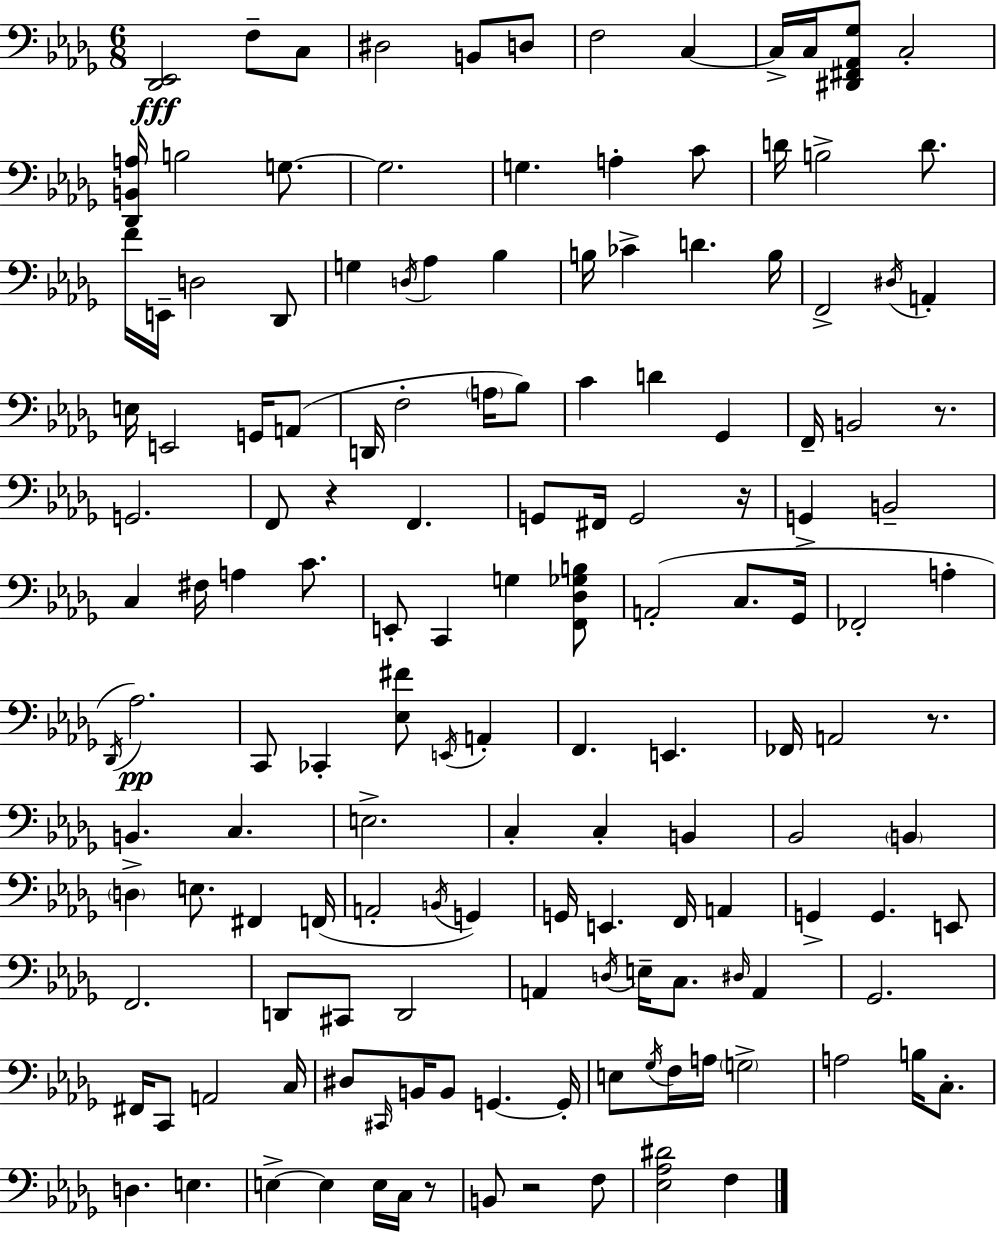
X:1
T:
M:6/8
L:1/8
K:Bbm clef=bass
!fff![D,,E,,]4 !tenuto!F, C, | ^D,4 =B,, =D, | F,4 C,2- | !accent!C,/2 C,/2 [^D,,^F,,A,,G,] .C,4 |
[D,,=B,,=A,]/2 =B,4 =G,3/2- | =G,6 | =G,3 .=A,2 C | =D/2 !accent!=B,4 =D3/2 |
F/2 !tenuto!=E,,/2 =D,4 _D,, | =G,2 {/=D,/2} A,2 B,2 | =B,/2 !accent!_C2 =D3 =B,/2 | !accent!F,,4 {/^D,/2} .=A,,2 |
=E,/2 =E,,4 =G,,/2 (=A,, | =D,,/2 .F,4 =A,/2 B,) | C2 =D2 G,,2 | !tenuto!F,,/2 =B,,4 z3/2 |
=G,,6 | F,, z2 F,,3 | =G,, ^F,,/2 =G,,4 z/2 | !accent!=G,,2 !tenuto!=B,,4 |
C,2 ^F,/2 =A,2 C3/2 | .=E,, C,,2 =G,2 [F,,D,_G,=B,] | (.=A,,4 C,3/2 G,,/2 | ._F,,4 .=A,2 |
{/D,,/2} !pp!A,6) | C,, ._C,,2 [E,^F] {/=E,,/2} .=A,,2 | F,,3 =E,,3 | _F,,/2 =A,,4 z3/2 |
=B,,3 C,3 | !accent!=E,6 | .C,2 .C,2 =B,,2 | B,,4 =B,,2 |
!accent!=D,2 =E,3/2 ^F,,2 (=F,,/2 | .=A,,4 {/=B,,/2} =G,,2) | =G,,/2 =E,,3 F,,/2 =A,,2 | !accent!=G,,2 =G,,3 =E,, |
F,,6 | =D,, ^C,, =D,,4 | =A,,2 {/=D,/2} !tenuto!=E,/2 C,3/2 {^D,/2} =A,,2 | G,,6 |
^F,,/2 C,, =A,,4 C,/2 | ^D, {^C,,/2} =B,,/2 =B,, =G,,3- .=G,,/2 | =E, {/G,/2} F,/2 =A,/2 !accent!=G,4 | =A,4 =B,/2 .C,3/2 |
=D,3 =E,3 | !accent!=E,2- =E,2 =E,/2 C,/2 z | =B,, z4 F, | [E,A,^D]4 F,2 |]